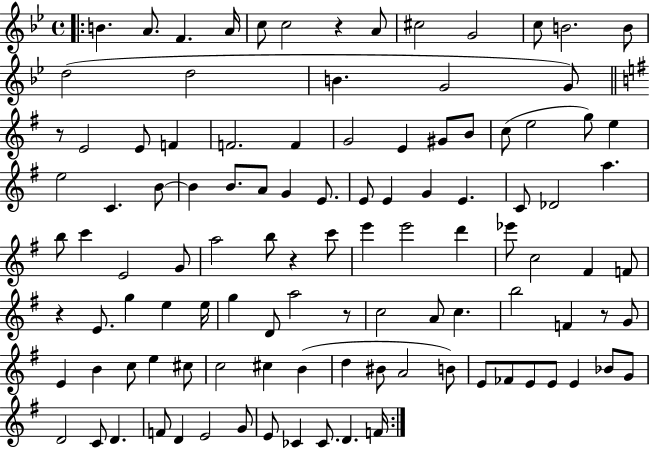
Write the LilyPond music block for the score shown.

{
  \clef treble
  \time 4/4
  \defaultTimeSignature
  \key bes \major
  \repeat volta 2 { \bar ".|:" b'4. a'8. f'4. a'16 | c''8 c''2 r4 a'8 | cis''2 g'2 | c''8 b'2. b'8 | \break d''2( d''2 | b'4. g'2 g'8) | \bar "||" \break \key g \major r8 e'2 e'8 f'4 | f'2. f'4 | g'2 e'4 gis'8 b'8 | c''8( e''2 g''8) e''4 | \break e''2 c'4. b'8~ | b'4 b'8. a'8 g'4 e'8. | e'8 e'4 g'4 e'4. | c'8 des'2 a''4. | \break b''8 c'''4 e'2 g'8 | a''2 b''8 r4 c'''8 | e'''4 e'''2 d'''4 | ees'''8 c''2 fis'4 f'8 | \break r4 e'8. g''4 e''4 e''16 | g''4 d'8 a''2 r8 | c''2 a'8 c''4. | b''2 f'4 r8 g'8 | \break e'4 b'4 c''8 e''4 cis''8 | c''2 cis''4 b'4( | d''4 bis'8 a'2 b'8) | e'8 fes'8 e'8 e'8 e'4 bes'8 g'8 | \break d'2 c'8 d'4. | f'8 d'4 e'2 g'8 | e'8 ces'4 ces'8. d'4. f'16 | }
}